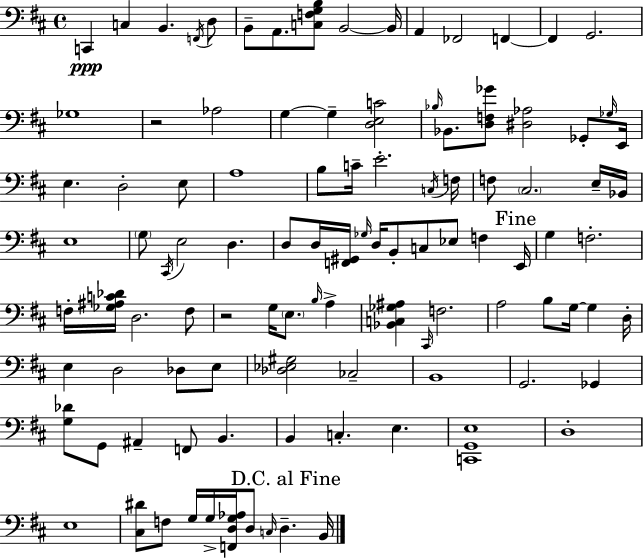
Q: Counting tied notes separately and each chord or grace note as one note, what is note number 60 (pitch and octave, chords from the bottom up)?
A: D3